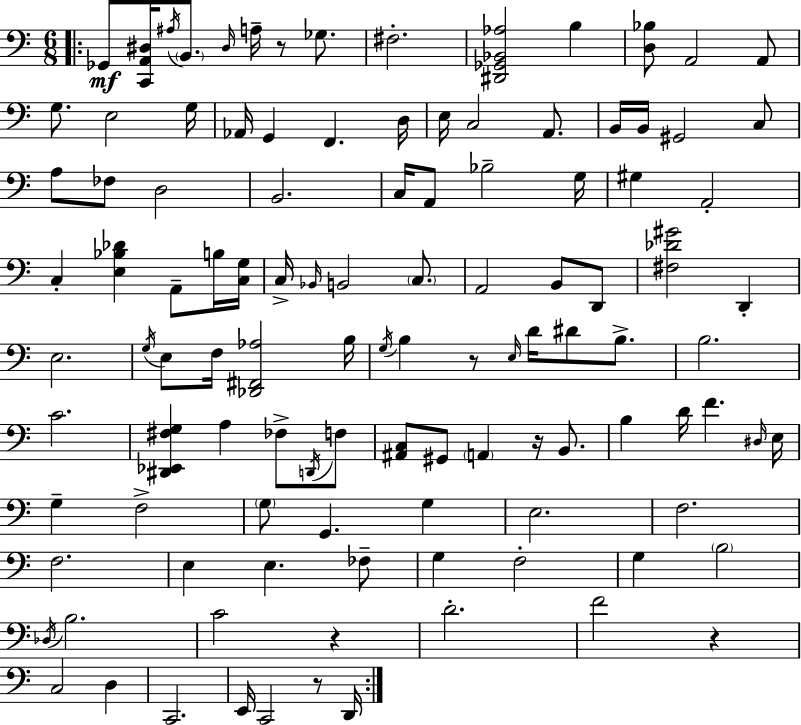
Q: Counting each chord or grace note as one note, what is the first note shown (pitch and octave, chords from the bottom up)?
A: Gb2